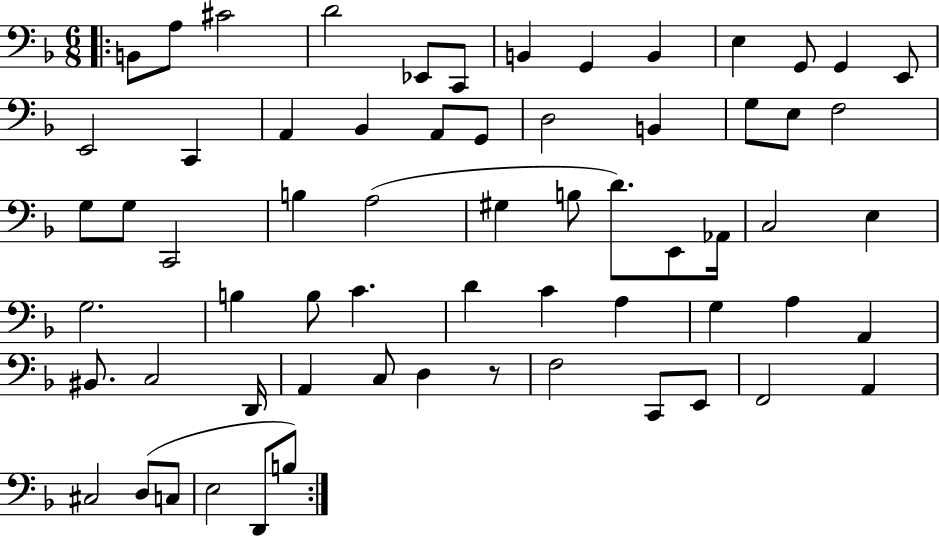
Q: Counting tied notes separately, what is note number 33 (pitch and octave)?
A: E2